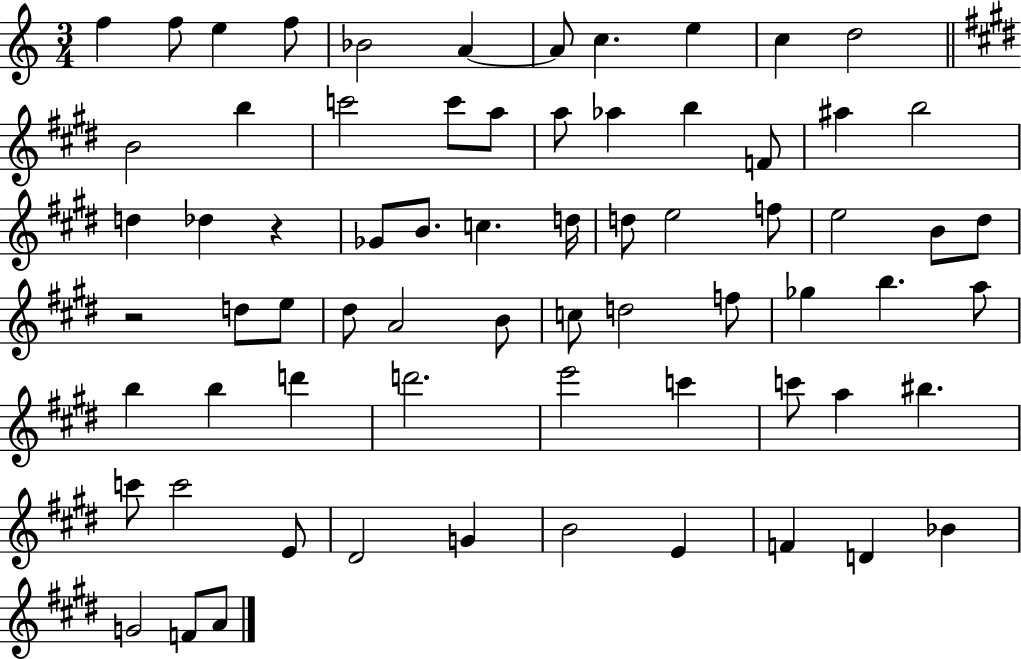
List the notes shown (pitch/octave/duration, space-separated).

F5/q F5/e E5/q F5/e Bb4/h A4/q A4/e C5/q. E5/q C5/q D5/h B4/h B5/q C6/h C6/e A5/e A5/e Ab5/q B5/q F4/e A#5/q B5/h D5/q Db5/q R/q Gb4/e B4/e. C5/q. D5/s D5/e E5/h F5/e E5/h B4/e D#5/e R/h D5/e E5/e D#5/e A4/h B4/e C5/e D5/h F5/e Gb5/q B5/q. A5/e B5/q B5/q D6/q D6/h. E6/h C6/q C6/e A5/q B#5/q. C6/e C6/h E4/e D#4/h G4/q B4/h E4/q F4/q D4/q Bb4/q G4/h F4/e A4/e